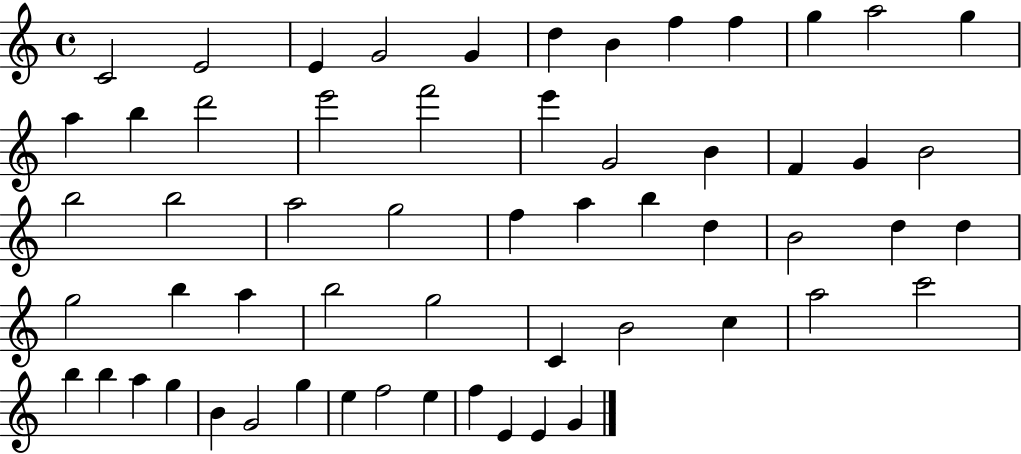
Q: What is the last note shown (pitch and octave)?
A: G4